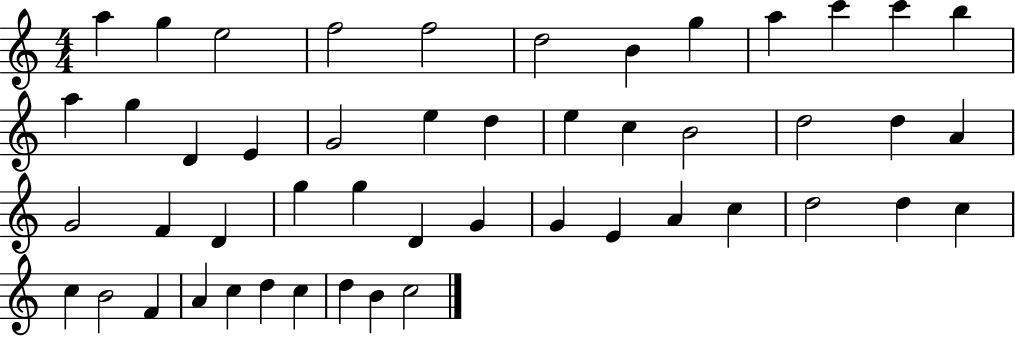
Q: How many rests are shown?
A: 0